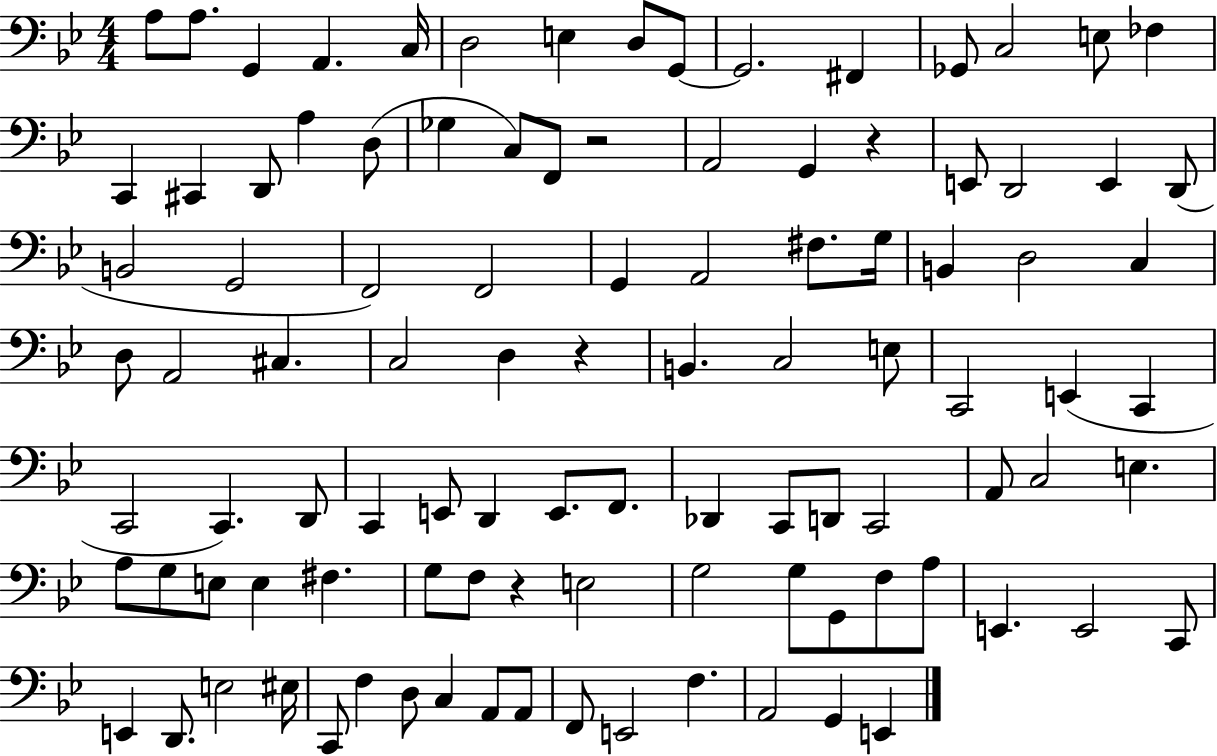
A3/e A3/e. G2/q A2/q. C3/s D3/h E3/q D3/e G2/e G2/h. F#2/q Gb2/e C3/h E3/e Fb3/q C2/q C#2/q D2/e A3/q D3/e Gb3/q C3/e F2/e R/h A2/h G2/q R/q E2/e D2/h E2/q D2/e B2/h G2/h F2/h F2/h G2/q A2/h F#3/e. G3/s B2/q D3/h C3/q D3/e A2/h C#3/q. C3/h D3/q R/q B2/q. C3/h E3/e C2/h E2/q C2/q C2/h C2/q. D2/e C2/q E2/e D2/q E2/e. F2/e. Db2/q C2/e D2/e C2/h A2/e C3/h E3/q. A3/e G3/e E3/e E3/q F#3/q. G3/e F3/e R/q E3/h G3/h G3/e G2/e F3/e A3/e E2/q. E2/h C2/e E2/q D2/e. E3/h E#3/s C2/e F3/q D3/e C3/q A2/e A2/e F2/e E2/h F3/q. A2/h G2/q E2/q